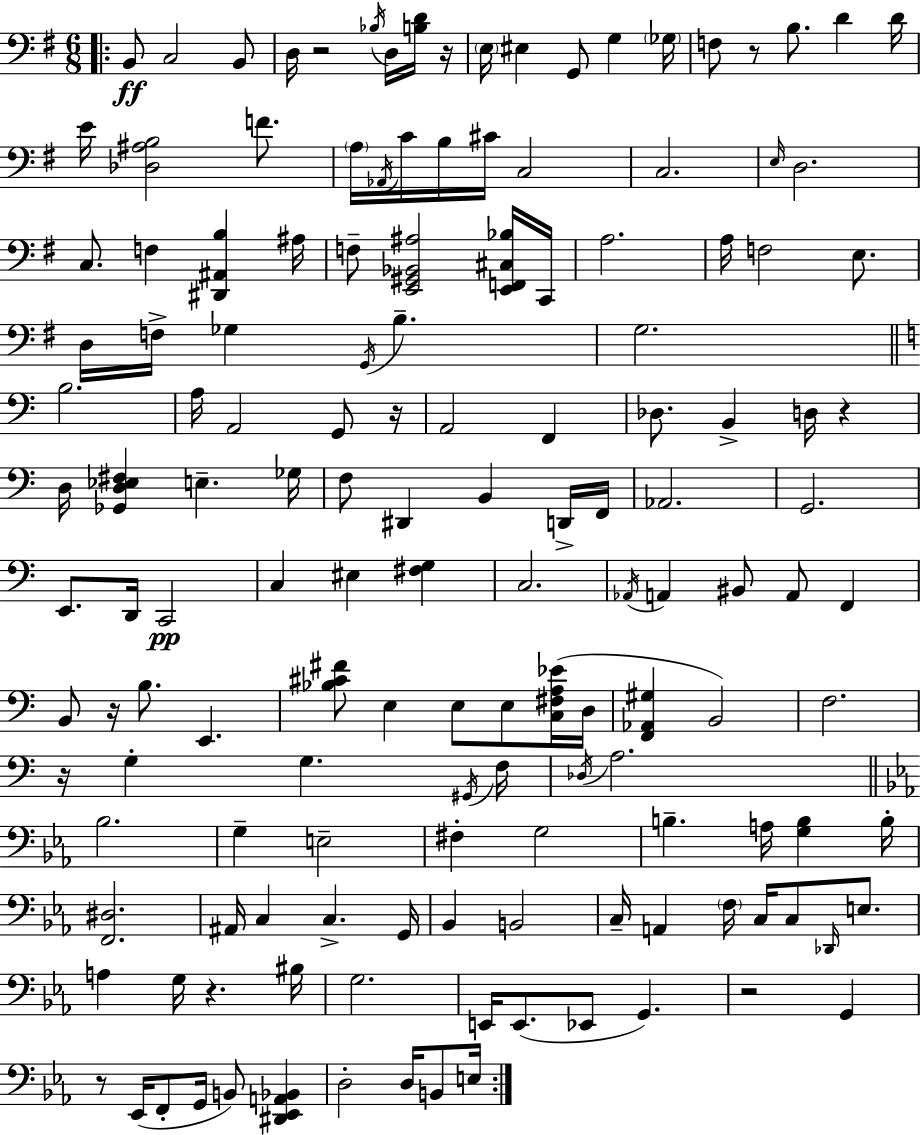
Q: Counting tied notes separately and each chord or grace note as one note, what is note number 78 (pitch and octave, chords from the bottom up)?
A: F2